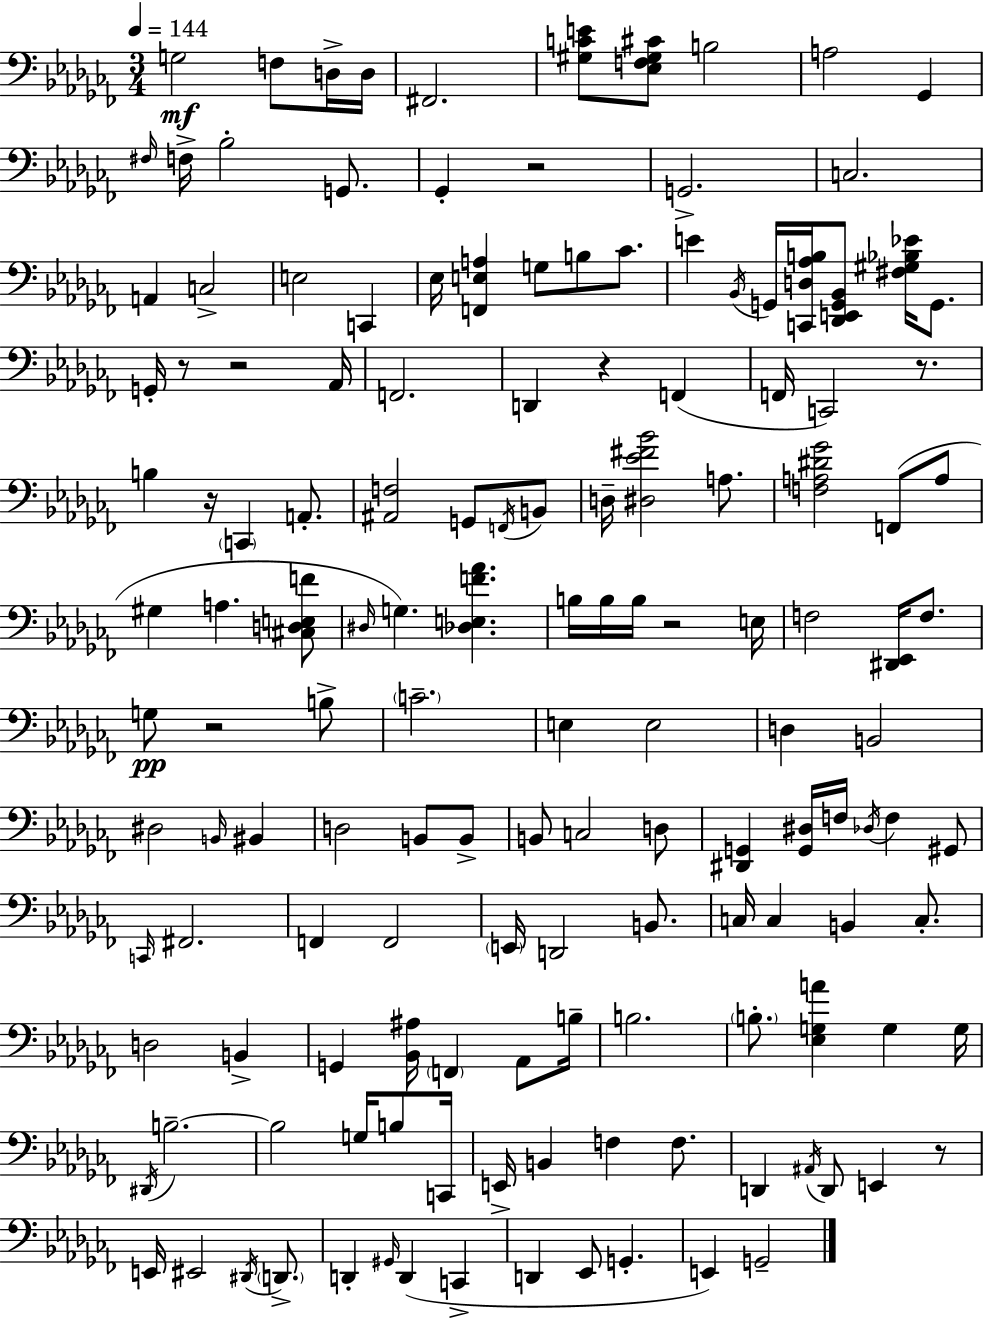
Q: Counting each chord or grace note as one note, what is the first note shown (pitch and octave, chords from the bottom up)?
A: G3